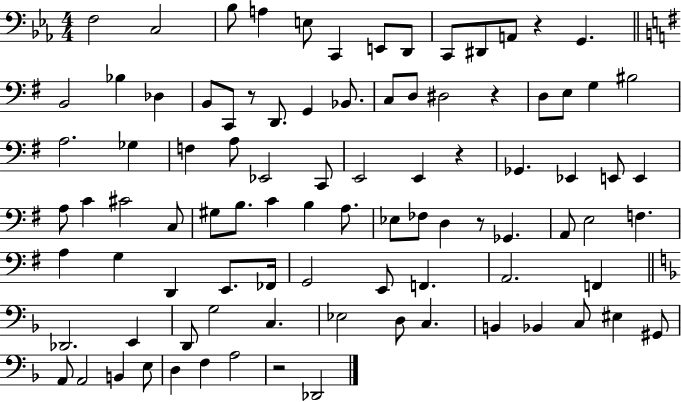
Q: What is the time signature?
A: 4/4